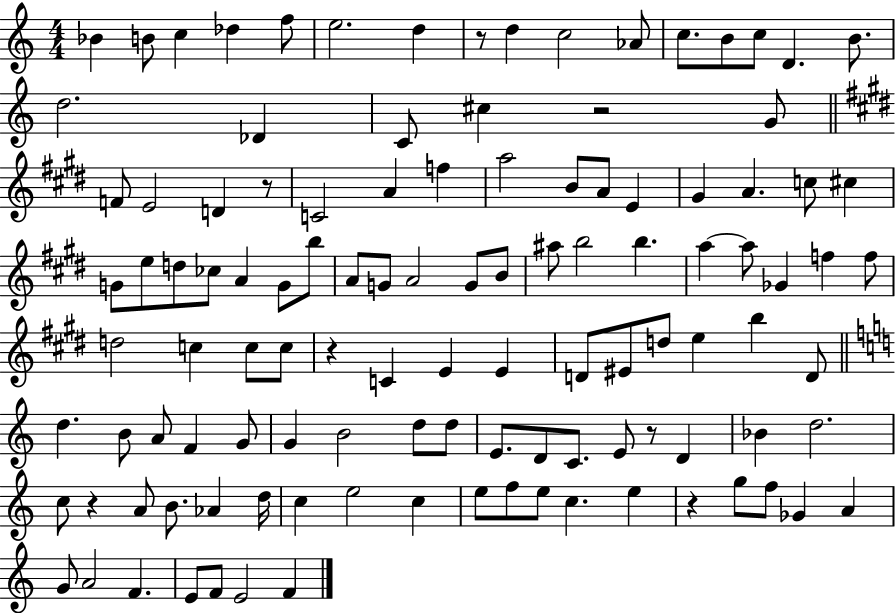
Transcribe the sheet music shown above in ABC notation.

X:1
T:
M:4/4
L:1/8
K:C
_B2 =B c2 _d2 f | e6 d2 | z d2 c4 _A | c3/2 B c D3 B3/2 |
d6 _D2 | C ^c2 z4 G ||
K:E
=F E4 =D2 z | =C4 A2 =f2 | a4 B A E2 | G2 A3 =c ^c2 |
=G e =d _c A2 =G b | A =G A4 =G B | ^a b4 b3 | a2- a _G2 =f2 =f |
=d4 =c2 =c =c | z2 =C2 E2 E2 | =D ^E =d =e2 b2 =D ||
K:C
d3 B A F2 G | G2 B4 d d | E3/2 D C3/2 E z D2 | _B2 d6 |
c z2 A B3/2 _A2 d/2 | c2 e4 c2 | e f e c3 e2 | z2 g f _G2 A2 |
G A4 F3 | E F E4 F2 |]